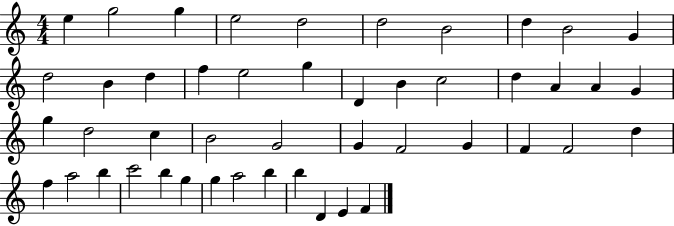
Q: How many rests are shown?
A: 0